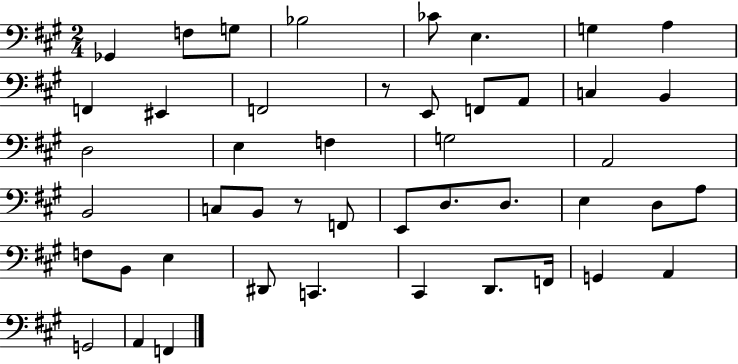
Gb2/q F3/e G3/e Bb3/h Cb4/e E3/q. G3/q A3/q F2/q E#2/q F2/h R/e E2/e F2/e A2/e C3/q B2/q D3/h E3/q F3/q G3/h A2/h B2/h C3/e B2/e R/e F2/e E2/e D3/e. D3/e. E3/q D3/e A3/e F3/e B2/e E3/q D#2/e C2/q. C#2/q D2/e. F2/s G2/q A2/q G2/h A2/q F2/q